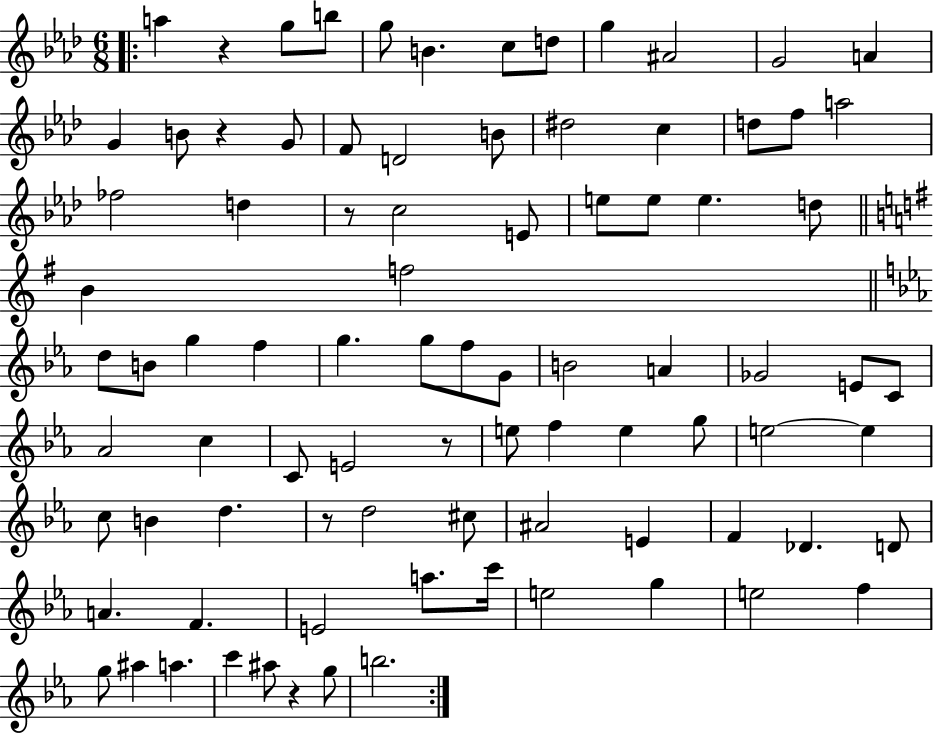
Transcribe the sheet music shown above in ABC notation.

X:1
T:
M:6/8
L:1/8
K:Ab
|: =a2 z2 g =b | g =B3 c =d | g2 ^A4 | G4 =A2 |
G2 =B z2 G | F =D4 =B | ^d4 c2 | =d f =a4 |
_f4 =d2 | z c4 =E | =e =e =e3 =d ||
K:G
B2 =f4 ||
K:Eb
d =B g2 f2 | g3 g f G | =B4 =A2 | _G4 =E C |
A4 c2 | C =E4 z | =e f2 =e2 g | =e4- =e2 |
c =B2 d3 | z d4 ^c | ^A4 =E2 | F2 _D3 =D |
=A3 F3 | =E4 =a3/2 c'/2 | =e4 g2 | =e4 f2 |
g ^a2 =a3 | c'2 ^a z2 g | =b6 :|